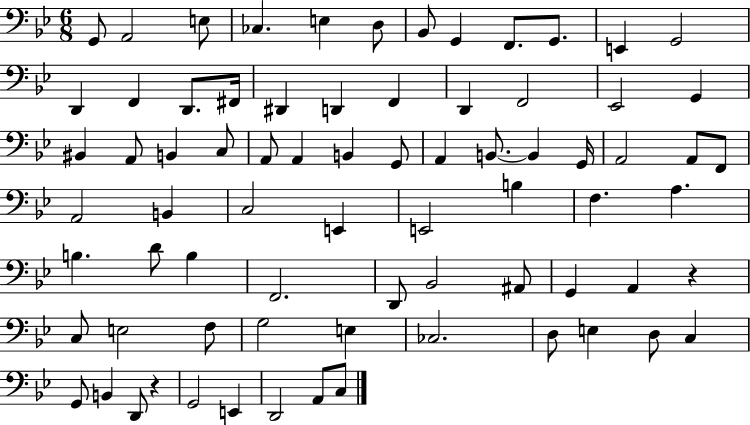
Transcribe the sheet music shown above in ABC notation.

X:1
T:
M:6/8
L:1/8
K:Bb clef=bass
G,, A,,4 =E, | _C,3 =E,2 D, | B,, G,,2 F,,3/2 G,,3/2 | =E,,2 G,,4 |
D,,2 F,,2 D,,3/2 ^F,,/2 | ^D,,2 =D,,2 F,,2 | D,,2 F,,4 | E,,4 G,,2 |
^B,,2 A,, =B,,2 C, | A,, A,,2 =B,,2 G,, | A,,2 =B,,3/2- =B,,2 G,,/2 | A,,4 A,, F,, |
A,,4 =B,,2 | C,4 =E,,2 | =E,,4 =B,2 | F,3 A,3 |
=B,3 D =B,2 | F,,6 | D,, B,,4 ^A,, | G,,2 A,,2 z2 |
C, =E,4 F, | G,4 =E,2 | _C,6 | D, =E,2 D, C,2 |
G,, =B,,2 D,, z2 | G,,4 =E,,2 | D,,4 A,, C, |]